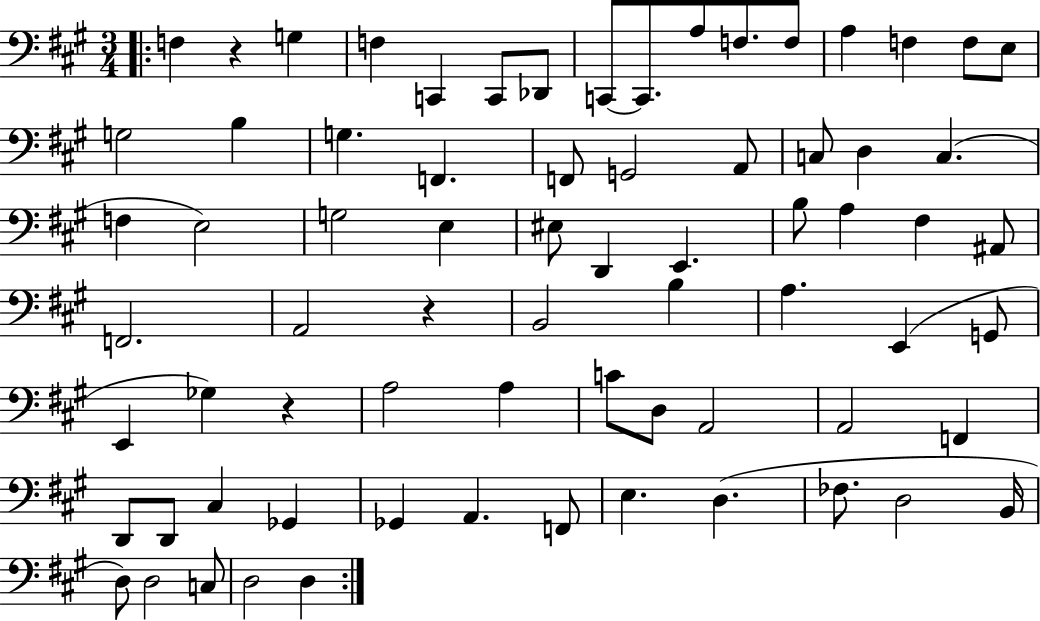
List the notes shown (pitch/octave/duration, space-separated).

F3/q R/q G3/q F3/q C2/q C2/e Db2/e C2/e C2/e. A3/e F3/e. F3/e A3/q F3/q F3/e E3/e G3/h B3/q G3/q. F2/q. F2/e G2/h A2/e C3/e D3/q C3/q. F3/q E3/h G3/h E3/q E#3/e D2/q E2/q. B3/e A3/q F#3/q A#2/e F2/h. A2/h R/q B2/h B3/q A3/q. E2/q G2/e E2/q Gb3/q R/q A3/h A3/q C4/e D3/e A2/h A2/h F2/q D2/e D2/e C#3/q Gb2/q Gb2/q A2/q. F2/e E3/q. D3/q. Fb3/e. D3/h B2/s D3/e D3/h C3/e D3/h D3/q